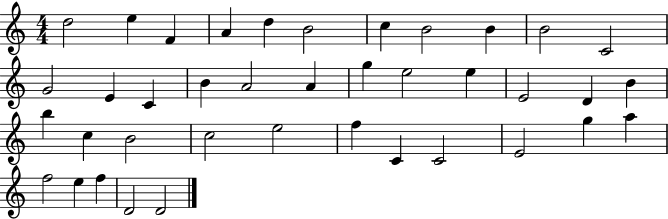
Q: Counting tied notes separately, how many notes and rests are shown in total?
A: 39